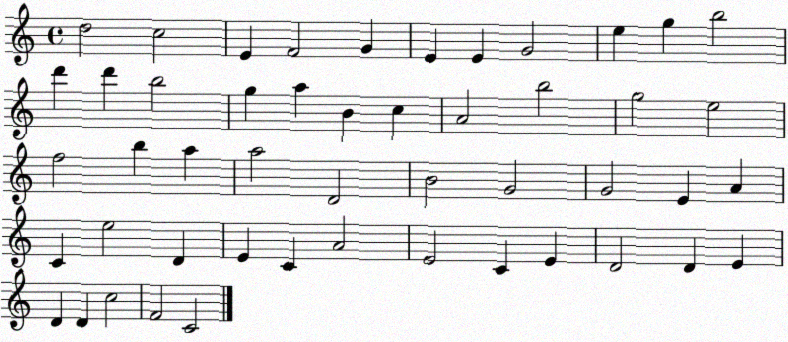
X:1
T:
M:C
L:1/8
K:C
d4 c4 | E2 F4 G2 | E2 E2 G4 | e2 g2 b4 |
d'2 d'2 b4 | g2 a2 B2 c2 | A4 b4 | g4 e4 |
f4 b2 a2 | a4 D4 | B4 G4 | G4 E2 A2 |
C2 e4 D2 | E2 C2 A4 | E4 C2 E2 | D4 D2 E2 |
D2 D2 c4 | F4 C4 |]